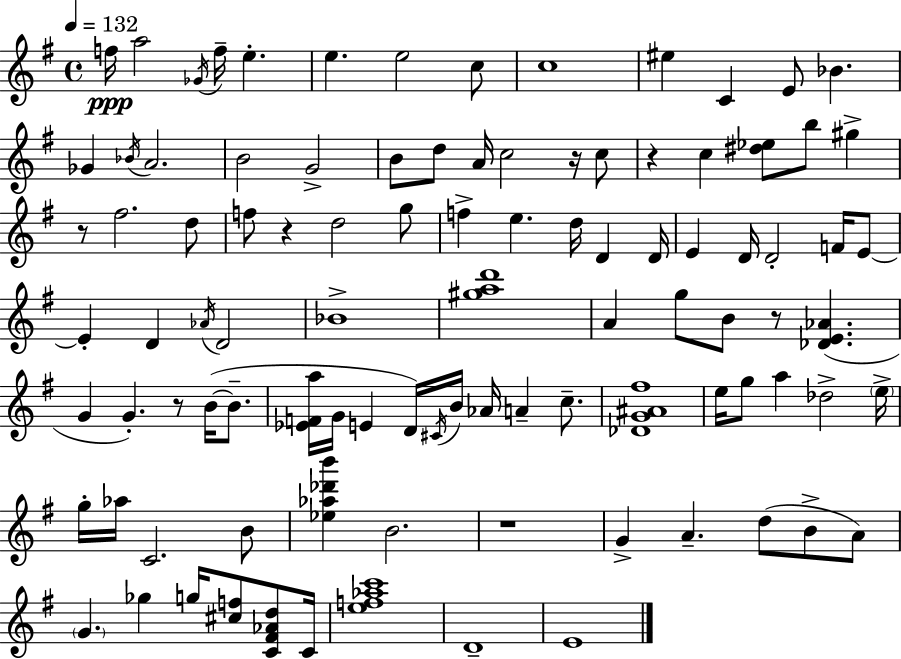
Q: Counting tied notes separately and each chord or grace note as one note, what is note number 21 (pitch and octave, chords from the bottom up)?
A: A4